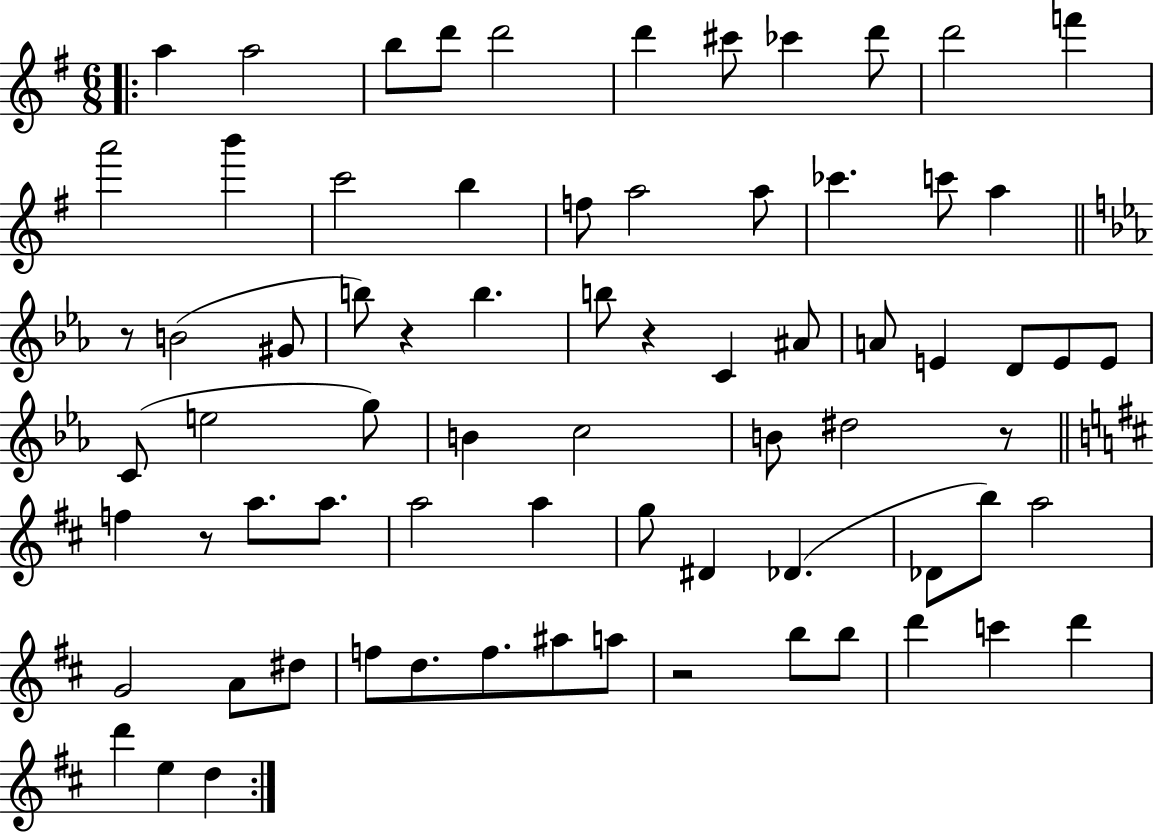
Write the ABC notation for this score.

X:1
T:
M:6/8
L:1/8
K:G
|: a2 a4 | b d' d'4 | d'2 ^c' _c'2 d' | d'4 =f'2 |
a'4 b'2 | c'4 b2 | =f a4 a | _c'3 =c' a2 ||
K:Eb
z (=B4 ^G | =b) z2 =b3 | =b z2 C2 ^A | =A =E2 D =E =E |
(C =e4 g) | =B2 c4 | =B ^d4 z ||
K:D
=f2 z a3/2 a3/2 | a4 a2 | g ^D2 (_D3 | _D b) a4 |
G4 A ^d | =f d3/2 =f3/2 ^a =a | z4 b b | d'2 =c'2 d'2 |
d'2 e2 d2 :|